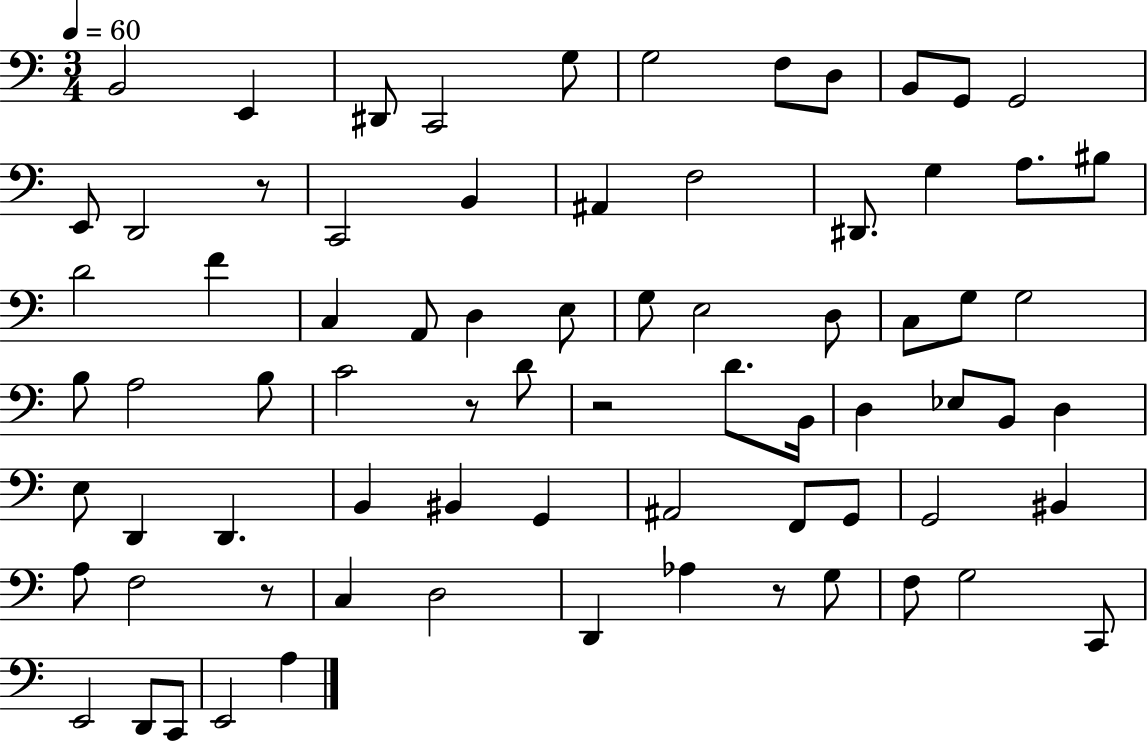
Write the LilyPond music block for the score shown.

{
  \clef bass
  \numericTimeSignature
  \time 3/4
  \key c \major
  \tempo 4 = 60
  b,2 e,4 | dis,8 c,2 g8 | g2 f8 d8 | b,8 g,8 g,2 | \break e,8 d,2 r8 | c,2 b,4 | ais,4 f2 | dis,8. g4 a8. bis8 | \break d'2 f'4 | c4 a,8 d4 e8 | g8 e2 d8 | c8 g8 g2 | \break b8 a2 b8 | c'2 r8 d'8 | r2 d'8. b,16 | d4 ees8 b,8 d4 | \break e8 d,4 d,4. | b,4 bis,4 g,4 | ais,2 f,8 g,8 | g,2 bis,4 | \break a8 f2 r8 | c4 d2 | d,4 aes4 r8 g8 | f8 g2 c,8 | \break e,2 d,8 c,8 | e,2 a4 | \bar "|."
}